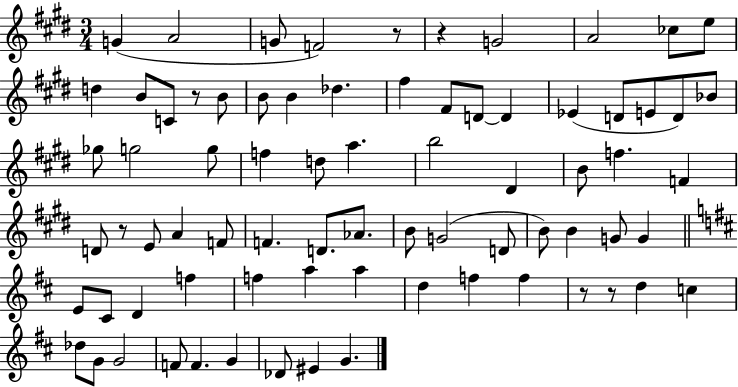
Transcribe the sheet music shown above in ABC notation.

X:1
T:
M:3/4
L:1/8
K:E
(=G2 A4 | =G =F4) z | z2 =G4 | A4 _c e |
=d2 B =C z B | B B2 _d3 | f2 F =D- =D2 | (_E2 =D =E =D) _B |
_g =g4 =g | =f2 =d a3 | b4 D2 | B =f3 =F2 |
=D z E A2 =F | =F3 =D3/2 _A3/2 | B (=G4 =D | B) B2 =G =G2 ||
K:D
E C D2 =f2 | =f2 a2 a2 | d2 =f2 =f2 | z z d2 =c2 |
_d G G4 | =F =F3 G2 | _D ^E2 G3 |]